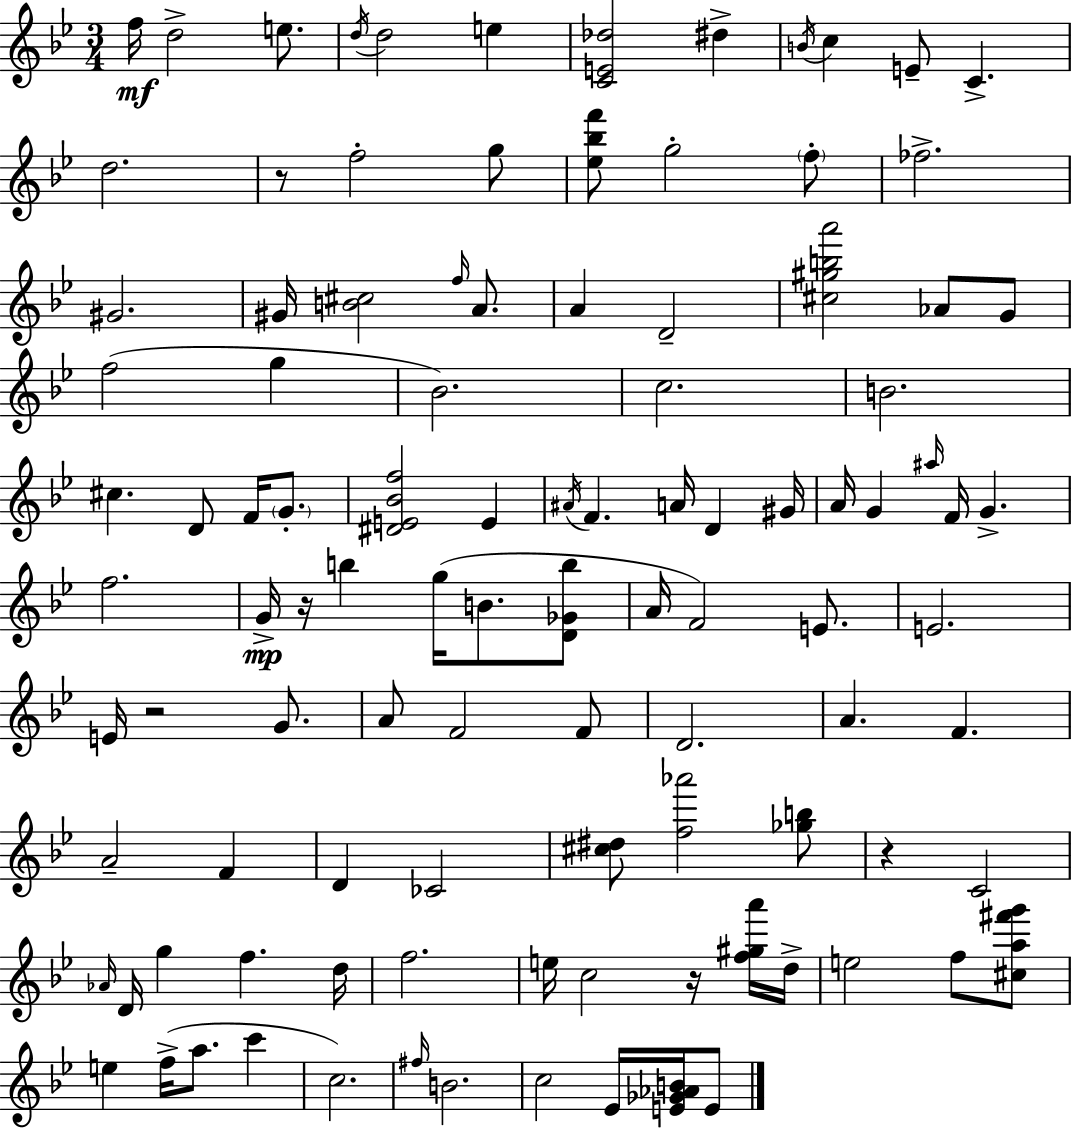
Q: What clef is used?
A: treble